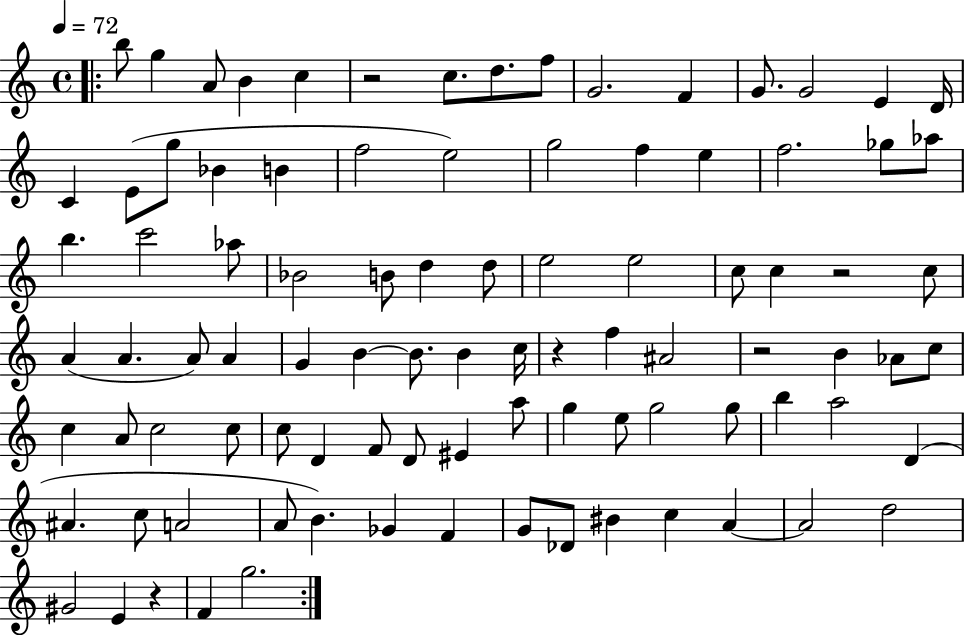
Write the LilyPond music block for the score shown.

{
  \clef treble
  \time 4/4
  \defaultTimeSignature
  \key c \major
  \tempo 4 = 72
  \repeat volta 2 { \bar ".|:" b''8 g''4 a'8 b'4 c''4 | r2 c''8. d''8. f''8 | g'2. f'4 | g'8. g'2 e'4 d'16 | \break c'4 e'8( g''8 bes'4 b'4 | f''2 e''2) | g''2 f''4 e''4 | f''2. ges''8 aes''8 | \break b''4. c'''2 aes''8 | bes'2 b'8 d''4 d''8 | e''2 e''2 | c''8 c''4 r2 c''8 | \break a'4( a'4. a'8) a'4 | g'4 b'4~ b'8. b'4 c''16 | r4 f''4 ais'2 | r2 b'4 aes'8 c''8 | \break c''4 a'8 c''2 c''8 | c''8 d'4 f'8 d'8 eis'4 a''8 | g''4 e''8 g''2 g''8 | b''4 a''2 d'4( | \break ais'4. c''8 a'2 | a'8 b'4.) ges'4 f'4 | g'8 des'8 bis'4 c''4 a'4~ | a'2 d''2 | \break gis'2 e'4 r4 | f'4 g''2. | }
}